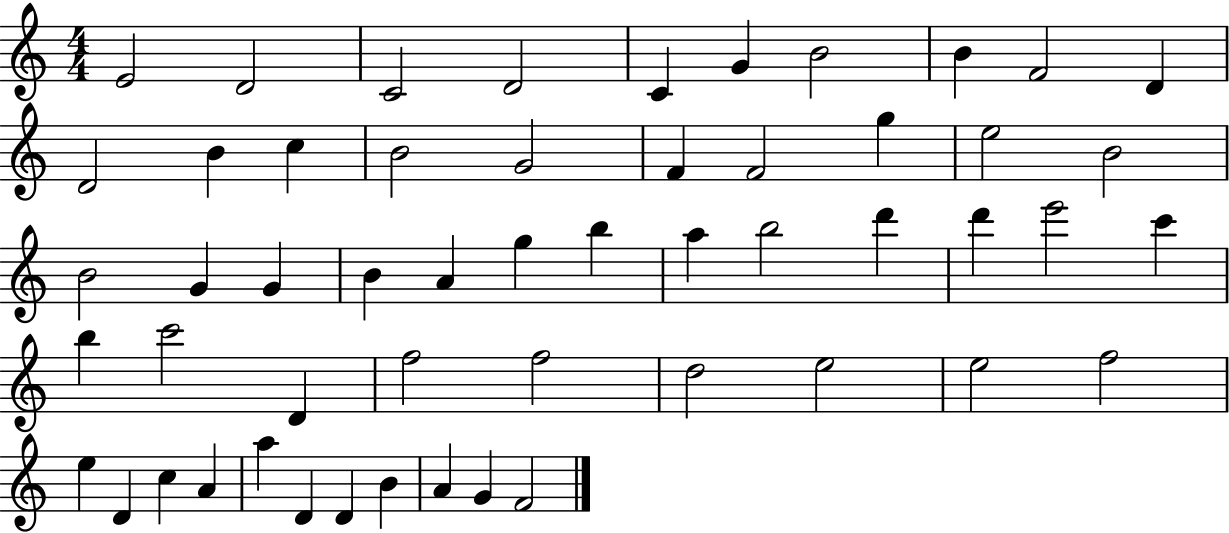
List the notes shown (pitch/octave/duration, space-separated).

E4/h D4/h C4/h D4/h C4/q G4/q B4/h B4/q F4/h D4/q D4/h B4/q C5/q B4/h G4/h F4/q F4/h G5/q E5/h B4/h B4/h G4/q G4/q B4/q A4/q G5/q B5/q A5/q B5/h D6/q D6/q E6/h C6/q B5/q C6/h D4/q F5/h F5/h D5/h E5/h E5/h F5/h E5/q D4/q C5/q A4/q A5/q D4/q D4/q B4/q A4/q G4/q F4/h